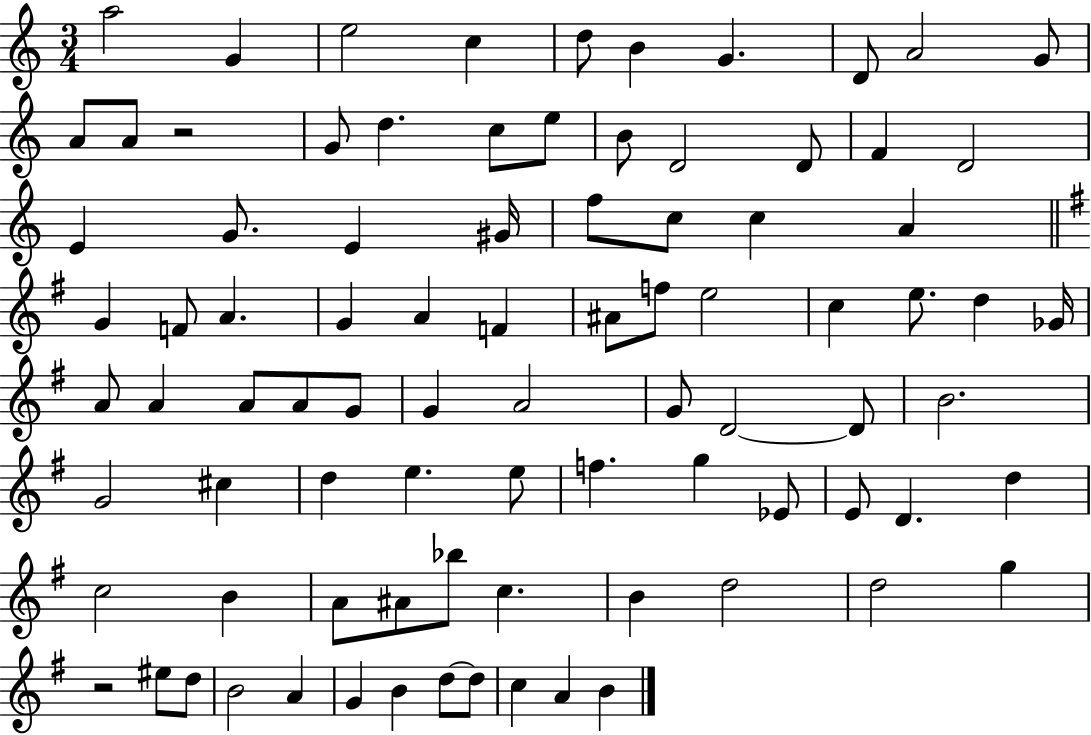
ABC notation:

X:1
T:
M:3/4
L:1/8
K:C
a4 G2 | e4 c2 | d B2 G3 | D A4 G |
A A z4 | G d3 c e | B D4 D | F2 D4 |
E2 G3/2 E2 ^G/2 | f c c2 A2 ||
K:G
G2 =F A3 | G2 A2 =F2 | ^A =f e4 | c2 e3/2 d2 _G/2 |
A A2 A A G | G2 A4 | G D4- D | B6 |
G4 ^c2 | d2 e3 e | =f3 g2 _E | E D3 d2 |
c4 B2 | A ^A _b c3 | B2 d4 | d4 g2 |
z4 ^e d | B4 A2 | G2 B2 d- d | c2 A2 B2 |]